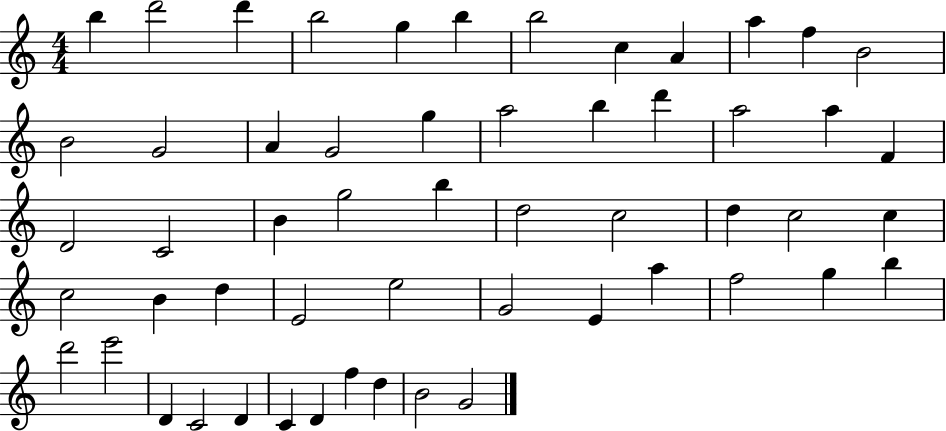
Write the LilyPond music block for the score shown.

{
  \clef treble
  \numericTimeSignature
  \time 4/4
  \key c \major
  b''4 d'''2 d'''4 | b''2 g''4 b''4 | b''2 c''4 a'4 | a''4 f''4 b'2 | \break b'2 g'2 | a'4 g'2 g''4 | a''2 b''4 d'''4 | a''2 a''4 f'4 | \break d'2 c'2 | b'4 g''2 b''4 | d''2 c''2 | d''4 c''2 c''4 | \break c''2 b'4 d''4 | e'2 e''2 | g'2 e'4 a''4 | f''2 g''4 b''4 | \break d'''2 e'''2 | d'4 c'2 d'4 | c'4 d'4 f''4 d''4 | b'2 g'2 | \break \bar "|."
}